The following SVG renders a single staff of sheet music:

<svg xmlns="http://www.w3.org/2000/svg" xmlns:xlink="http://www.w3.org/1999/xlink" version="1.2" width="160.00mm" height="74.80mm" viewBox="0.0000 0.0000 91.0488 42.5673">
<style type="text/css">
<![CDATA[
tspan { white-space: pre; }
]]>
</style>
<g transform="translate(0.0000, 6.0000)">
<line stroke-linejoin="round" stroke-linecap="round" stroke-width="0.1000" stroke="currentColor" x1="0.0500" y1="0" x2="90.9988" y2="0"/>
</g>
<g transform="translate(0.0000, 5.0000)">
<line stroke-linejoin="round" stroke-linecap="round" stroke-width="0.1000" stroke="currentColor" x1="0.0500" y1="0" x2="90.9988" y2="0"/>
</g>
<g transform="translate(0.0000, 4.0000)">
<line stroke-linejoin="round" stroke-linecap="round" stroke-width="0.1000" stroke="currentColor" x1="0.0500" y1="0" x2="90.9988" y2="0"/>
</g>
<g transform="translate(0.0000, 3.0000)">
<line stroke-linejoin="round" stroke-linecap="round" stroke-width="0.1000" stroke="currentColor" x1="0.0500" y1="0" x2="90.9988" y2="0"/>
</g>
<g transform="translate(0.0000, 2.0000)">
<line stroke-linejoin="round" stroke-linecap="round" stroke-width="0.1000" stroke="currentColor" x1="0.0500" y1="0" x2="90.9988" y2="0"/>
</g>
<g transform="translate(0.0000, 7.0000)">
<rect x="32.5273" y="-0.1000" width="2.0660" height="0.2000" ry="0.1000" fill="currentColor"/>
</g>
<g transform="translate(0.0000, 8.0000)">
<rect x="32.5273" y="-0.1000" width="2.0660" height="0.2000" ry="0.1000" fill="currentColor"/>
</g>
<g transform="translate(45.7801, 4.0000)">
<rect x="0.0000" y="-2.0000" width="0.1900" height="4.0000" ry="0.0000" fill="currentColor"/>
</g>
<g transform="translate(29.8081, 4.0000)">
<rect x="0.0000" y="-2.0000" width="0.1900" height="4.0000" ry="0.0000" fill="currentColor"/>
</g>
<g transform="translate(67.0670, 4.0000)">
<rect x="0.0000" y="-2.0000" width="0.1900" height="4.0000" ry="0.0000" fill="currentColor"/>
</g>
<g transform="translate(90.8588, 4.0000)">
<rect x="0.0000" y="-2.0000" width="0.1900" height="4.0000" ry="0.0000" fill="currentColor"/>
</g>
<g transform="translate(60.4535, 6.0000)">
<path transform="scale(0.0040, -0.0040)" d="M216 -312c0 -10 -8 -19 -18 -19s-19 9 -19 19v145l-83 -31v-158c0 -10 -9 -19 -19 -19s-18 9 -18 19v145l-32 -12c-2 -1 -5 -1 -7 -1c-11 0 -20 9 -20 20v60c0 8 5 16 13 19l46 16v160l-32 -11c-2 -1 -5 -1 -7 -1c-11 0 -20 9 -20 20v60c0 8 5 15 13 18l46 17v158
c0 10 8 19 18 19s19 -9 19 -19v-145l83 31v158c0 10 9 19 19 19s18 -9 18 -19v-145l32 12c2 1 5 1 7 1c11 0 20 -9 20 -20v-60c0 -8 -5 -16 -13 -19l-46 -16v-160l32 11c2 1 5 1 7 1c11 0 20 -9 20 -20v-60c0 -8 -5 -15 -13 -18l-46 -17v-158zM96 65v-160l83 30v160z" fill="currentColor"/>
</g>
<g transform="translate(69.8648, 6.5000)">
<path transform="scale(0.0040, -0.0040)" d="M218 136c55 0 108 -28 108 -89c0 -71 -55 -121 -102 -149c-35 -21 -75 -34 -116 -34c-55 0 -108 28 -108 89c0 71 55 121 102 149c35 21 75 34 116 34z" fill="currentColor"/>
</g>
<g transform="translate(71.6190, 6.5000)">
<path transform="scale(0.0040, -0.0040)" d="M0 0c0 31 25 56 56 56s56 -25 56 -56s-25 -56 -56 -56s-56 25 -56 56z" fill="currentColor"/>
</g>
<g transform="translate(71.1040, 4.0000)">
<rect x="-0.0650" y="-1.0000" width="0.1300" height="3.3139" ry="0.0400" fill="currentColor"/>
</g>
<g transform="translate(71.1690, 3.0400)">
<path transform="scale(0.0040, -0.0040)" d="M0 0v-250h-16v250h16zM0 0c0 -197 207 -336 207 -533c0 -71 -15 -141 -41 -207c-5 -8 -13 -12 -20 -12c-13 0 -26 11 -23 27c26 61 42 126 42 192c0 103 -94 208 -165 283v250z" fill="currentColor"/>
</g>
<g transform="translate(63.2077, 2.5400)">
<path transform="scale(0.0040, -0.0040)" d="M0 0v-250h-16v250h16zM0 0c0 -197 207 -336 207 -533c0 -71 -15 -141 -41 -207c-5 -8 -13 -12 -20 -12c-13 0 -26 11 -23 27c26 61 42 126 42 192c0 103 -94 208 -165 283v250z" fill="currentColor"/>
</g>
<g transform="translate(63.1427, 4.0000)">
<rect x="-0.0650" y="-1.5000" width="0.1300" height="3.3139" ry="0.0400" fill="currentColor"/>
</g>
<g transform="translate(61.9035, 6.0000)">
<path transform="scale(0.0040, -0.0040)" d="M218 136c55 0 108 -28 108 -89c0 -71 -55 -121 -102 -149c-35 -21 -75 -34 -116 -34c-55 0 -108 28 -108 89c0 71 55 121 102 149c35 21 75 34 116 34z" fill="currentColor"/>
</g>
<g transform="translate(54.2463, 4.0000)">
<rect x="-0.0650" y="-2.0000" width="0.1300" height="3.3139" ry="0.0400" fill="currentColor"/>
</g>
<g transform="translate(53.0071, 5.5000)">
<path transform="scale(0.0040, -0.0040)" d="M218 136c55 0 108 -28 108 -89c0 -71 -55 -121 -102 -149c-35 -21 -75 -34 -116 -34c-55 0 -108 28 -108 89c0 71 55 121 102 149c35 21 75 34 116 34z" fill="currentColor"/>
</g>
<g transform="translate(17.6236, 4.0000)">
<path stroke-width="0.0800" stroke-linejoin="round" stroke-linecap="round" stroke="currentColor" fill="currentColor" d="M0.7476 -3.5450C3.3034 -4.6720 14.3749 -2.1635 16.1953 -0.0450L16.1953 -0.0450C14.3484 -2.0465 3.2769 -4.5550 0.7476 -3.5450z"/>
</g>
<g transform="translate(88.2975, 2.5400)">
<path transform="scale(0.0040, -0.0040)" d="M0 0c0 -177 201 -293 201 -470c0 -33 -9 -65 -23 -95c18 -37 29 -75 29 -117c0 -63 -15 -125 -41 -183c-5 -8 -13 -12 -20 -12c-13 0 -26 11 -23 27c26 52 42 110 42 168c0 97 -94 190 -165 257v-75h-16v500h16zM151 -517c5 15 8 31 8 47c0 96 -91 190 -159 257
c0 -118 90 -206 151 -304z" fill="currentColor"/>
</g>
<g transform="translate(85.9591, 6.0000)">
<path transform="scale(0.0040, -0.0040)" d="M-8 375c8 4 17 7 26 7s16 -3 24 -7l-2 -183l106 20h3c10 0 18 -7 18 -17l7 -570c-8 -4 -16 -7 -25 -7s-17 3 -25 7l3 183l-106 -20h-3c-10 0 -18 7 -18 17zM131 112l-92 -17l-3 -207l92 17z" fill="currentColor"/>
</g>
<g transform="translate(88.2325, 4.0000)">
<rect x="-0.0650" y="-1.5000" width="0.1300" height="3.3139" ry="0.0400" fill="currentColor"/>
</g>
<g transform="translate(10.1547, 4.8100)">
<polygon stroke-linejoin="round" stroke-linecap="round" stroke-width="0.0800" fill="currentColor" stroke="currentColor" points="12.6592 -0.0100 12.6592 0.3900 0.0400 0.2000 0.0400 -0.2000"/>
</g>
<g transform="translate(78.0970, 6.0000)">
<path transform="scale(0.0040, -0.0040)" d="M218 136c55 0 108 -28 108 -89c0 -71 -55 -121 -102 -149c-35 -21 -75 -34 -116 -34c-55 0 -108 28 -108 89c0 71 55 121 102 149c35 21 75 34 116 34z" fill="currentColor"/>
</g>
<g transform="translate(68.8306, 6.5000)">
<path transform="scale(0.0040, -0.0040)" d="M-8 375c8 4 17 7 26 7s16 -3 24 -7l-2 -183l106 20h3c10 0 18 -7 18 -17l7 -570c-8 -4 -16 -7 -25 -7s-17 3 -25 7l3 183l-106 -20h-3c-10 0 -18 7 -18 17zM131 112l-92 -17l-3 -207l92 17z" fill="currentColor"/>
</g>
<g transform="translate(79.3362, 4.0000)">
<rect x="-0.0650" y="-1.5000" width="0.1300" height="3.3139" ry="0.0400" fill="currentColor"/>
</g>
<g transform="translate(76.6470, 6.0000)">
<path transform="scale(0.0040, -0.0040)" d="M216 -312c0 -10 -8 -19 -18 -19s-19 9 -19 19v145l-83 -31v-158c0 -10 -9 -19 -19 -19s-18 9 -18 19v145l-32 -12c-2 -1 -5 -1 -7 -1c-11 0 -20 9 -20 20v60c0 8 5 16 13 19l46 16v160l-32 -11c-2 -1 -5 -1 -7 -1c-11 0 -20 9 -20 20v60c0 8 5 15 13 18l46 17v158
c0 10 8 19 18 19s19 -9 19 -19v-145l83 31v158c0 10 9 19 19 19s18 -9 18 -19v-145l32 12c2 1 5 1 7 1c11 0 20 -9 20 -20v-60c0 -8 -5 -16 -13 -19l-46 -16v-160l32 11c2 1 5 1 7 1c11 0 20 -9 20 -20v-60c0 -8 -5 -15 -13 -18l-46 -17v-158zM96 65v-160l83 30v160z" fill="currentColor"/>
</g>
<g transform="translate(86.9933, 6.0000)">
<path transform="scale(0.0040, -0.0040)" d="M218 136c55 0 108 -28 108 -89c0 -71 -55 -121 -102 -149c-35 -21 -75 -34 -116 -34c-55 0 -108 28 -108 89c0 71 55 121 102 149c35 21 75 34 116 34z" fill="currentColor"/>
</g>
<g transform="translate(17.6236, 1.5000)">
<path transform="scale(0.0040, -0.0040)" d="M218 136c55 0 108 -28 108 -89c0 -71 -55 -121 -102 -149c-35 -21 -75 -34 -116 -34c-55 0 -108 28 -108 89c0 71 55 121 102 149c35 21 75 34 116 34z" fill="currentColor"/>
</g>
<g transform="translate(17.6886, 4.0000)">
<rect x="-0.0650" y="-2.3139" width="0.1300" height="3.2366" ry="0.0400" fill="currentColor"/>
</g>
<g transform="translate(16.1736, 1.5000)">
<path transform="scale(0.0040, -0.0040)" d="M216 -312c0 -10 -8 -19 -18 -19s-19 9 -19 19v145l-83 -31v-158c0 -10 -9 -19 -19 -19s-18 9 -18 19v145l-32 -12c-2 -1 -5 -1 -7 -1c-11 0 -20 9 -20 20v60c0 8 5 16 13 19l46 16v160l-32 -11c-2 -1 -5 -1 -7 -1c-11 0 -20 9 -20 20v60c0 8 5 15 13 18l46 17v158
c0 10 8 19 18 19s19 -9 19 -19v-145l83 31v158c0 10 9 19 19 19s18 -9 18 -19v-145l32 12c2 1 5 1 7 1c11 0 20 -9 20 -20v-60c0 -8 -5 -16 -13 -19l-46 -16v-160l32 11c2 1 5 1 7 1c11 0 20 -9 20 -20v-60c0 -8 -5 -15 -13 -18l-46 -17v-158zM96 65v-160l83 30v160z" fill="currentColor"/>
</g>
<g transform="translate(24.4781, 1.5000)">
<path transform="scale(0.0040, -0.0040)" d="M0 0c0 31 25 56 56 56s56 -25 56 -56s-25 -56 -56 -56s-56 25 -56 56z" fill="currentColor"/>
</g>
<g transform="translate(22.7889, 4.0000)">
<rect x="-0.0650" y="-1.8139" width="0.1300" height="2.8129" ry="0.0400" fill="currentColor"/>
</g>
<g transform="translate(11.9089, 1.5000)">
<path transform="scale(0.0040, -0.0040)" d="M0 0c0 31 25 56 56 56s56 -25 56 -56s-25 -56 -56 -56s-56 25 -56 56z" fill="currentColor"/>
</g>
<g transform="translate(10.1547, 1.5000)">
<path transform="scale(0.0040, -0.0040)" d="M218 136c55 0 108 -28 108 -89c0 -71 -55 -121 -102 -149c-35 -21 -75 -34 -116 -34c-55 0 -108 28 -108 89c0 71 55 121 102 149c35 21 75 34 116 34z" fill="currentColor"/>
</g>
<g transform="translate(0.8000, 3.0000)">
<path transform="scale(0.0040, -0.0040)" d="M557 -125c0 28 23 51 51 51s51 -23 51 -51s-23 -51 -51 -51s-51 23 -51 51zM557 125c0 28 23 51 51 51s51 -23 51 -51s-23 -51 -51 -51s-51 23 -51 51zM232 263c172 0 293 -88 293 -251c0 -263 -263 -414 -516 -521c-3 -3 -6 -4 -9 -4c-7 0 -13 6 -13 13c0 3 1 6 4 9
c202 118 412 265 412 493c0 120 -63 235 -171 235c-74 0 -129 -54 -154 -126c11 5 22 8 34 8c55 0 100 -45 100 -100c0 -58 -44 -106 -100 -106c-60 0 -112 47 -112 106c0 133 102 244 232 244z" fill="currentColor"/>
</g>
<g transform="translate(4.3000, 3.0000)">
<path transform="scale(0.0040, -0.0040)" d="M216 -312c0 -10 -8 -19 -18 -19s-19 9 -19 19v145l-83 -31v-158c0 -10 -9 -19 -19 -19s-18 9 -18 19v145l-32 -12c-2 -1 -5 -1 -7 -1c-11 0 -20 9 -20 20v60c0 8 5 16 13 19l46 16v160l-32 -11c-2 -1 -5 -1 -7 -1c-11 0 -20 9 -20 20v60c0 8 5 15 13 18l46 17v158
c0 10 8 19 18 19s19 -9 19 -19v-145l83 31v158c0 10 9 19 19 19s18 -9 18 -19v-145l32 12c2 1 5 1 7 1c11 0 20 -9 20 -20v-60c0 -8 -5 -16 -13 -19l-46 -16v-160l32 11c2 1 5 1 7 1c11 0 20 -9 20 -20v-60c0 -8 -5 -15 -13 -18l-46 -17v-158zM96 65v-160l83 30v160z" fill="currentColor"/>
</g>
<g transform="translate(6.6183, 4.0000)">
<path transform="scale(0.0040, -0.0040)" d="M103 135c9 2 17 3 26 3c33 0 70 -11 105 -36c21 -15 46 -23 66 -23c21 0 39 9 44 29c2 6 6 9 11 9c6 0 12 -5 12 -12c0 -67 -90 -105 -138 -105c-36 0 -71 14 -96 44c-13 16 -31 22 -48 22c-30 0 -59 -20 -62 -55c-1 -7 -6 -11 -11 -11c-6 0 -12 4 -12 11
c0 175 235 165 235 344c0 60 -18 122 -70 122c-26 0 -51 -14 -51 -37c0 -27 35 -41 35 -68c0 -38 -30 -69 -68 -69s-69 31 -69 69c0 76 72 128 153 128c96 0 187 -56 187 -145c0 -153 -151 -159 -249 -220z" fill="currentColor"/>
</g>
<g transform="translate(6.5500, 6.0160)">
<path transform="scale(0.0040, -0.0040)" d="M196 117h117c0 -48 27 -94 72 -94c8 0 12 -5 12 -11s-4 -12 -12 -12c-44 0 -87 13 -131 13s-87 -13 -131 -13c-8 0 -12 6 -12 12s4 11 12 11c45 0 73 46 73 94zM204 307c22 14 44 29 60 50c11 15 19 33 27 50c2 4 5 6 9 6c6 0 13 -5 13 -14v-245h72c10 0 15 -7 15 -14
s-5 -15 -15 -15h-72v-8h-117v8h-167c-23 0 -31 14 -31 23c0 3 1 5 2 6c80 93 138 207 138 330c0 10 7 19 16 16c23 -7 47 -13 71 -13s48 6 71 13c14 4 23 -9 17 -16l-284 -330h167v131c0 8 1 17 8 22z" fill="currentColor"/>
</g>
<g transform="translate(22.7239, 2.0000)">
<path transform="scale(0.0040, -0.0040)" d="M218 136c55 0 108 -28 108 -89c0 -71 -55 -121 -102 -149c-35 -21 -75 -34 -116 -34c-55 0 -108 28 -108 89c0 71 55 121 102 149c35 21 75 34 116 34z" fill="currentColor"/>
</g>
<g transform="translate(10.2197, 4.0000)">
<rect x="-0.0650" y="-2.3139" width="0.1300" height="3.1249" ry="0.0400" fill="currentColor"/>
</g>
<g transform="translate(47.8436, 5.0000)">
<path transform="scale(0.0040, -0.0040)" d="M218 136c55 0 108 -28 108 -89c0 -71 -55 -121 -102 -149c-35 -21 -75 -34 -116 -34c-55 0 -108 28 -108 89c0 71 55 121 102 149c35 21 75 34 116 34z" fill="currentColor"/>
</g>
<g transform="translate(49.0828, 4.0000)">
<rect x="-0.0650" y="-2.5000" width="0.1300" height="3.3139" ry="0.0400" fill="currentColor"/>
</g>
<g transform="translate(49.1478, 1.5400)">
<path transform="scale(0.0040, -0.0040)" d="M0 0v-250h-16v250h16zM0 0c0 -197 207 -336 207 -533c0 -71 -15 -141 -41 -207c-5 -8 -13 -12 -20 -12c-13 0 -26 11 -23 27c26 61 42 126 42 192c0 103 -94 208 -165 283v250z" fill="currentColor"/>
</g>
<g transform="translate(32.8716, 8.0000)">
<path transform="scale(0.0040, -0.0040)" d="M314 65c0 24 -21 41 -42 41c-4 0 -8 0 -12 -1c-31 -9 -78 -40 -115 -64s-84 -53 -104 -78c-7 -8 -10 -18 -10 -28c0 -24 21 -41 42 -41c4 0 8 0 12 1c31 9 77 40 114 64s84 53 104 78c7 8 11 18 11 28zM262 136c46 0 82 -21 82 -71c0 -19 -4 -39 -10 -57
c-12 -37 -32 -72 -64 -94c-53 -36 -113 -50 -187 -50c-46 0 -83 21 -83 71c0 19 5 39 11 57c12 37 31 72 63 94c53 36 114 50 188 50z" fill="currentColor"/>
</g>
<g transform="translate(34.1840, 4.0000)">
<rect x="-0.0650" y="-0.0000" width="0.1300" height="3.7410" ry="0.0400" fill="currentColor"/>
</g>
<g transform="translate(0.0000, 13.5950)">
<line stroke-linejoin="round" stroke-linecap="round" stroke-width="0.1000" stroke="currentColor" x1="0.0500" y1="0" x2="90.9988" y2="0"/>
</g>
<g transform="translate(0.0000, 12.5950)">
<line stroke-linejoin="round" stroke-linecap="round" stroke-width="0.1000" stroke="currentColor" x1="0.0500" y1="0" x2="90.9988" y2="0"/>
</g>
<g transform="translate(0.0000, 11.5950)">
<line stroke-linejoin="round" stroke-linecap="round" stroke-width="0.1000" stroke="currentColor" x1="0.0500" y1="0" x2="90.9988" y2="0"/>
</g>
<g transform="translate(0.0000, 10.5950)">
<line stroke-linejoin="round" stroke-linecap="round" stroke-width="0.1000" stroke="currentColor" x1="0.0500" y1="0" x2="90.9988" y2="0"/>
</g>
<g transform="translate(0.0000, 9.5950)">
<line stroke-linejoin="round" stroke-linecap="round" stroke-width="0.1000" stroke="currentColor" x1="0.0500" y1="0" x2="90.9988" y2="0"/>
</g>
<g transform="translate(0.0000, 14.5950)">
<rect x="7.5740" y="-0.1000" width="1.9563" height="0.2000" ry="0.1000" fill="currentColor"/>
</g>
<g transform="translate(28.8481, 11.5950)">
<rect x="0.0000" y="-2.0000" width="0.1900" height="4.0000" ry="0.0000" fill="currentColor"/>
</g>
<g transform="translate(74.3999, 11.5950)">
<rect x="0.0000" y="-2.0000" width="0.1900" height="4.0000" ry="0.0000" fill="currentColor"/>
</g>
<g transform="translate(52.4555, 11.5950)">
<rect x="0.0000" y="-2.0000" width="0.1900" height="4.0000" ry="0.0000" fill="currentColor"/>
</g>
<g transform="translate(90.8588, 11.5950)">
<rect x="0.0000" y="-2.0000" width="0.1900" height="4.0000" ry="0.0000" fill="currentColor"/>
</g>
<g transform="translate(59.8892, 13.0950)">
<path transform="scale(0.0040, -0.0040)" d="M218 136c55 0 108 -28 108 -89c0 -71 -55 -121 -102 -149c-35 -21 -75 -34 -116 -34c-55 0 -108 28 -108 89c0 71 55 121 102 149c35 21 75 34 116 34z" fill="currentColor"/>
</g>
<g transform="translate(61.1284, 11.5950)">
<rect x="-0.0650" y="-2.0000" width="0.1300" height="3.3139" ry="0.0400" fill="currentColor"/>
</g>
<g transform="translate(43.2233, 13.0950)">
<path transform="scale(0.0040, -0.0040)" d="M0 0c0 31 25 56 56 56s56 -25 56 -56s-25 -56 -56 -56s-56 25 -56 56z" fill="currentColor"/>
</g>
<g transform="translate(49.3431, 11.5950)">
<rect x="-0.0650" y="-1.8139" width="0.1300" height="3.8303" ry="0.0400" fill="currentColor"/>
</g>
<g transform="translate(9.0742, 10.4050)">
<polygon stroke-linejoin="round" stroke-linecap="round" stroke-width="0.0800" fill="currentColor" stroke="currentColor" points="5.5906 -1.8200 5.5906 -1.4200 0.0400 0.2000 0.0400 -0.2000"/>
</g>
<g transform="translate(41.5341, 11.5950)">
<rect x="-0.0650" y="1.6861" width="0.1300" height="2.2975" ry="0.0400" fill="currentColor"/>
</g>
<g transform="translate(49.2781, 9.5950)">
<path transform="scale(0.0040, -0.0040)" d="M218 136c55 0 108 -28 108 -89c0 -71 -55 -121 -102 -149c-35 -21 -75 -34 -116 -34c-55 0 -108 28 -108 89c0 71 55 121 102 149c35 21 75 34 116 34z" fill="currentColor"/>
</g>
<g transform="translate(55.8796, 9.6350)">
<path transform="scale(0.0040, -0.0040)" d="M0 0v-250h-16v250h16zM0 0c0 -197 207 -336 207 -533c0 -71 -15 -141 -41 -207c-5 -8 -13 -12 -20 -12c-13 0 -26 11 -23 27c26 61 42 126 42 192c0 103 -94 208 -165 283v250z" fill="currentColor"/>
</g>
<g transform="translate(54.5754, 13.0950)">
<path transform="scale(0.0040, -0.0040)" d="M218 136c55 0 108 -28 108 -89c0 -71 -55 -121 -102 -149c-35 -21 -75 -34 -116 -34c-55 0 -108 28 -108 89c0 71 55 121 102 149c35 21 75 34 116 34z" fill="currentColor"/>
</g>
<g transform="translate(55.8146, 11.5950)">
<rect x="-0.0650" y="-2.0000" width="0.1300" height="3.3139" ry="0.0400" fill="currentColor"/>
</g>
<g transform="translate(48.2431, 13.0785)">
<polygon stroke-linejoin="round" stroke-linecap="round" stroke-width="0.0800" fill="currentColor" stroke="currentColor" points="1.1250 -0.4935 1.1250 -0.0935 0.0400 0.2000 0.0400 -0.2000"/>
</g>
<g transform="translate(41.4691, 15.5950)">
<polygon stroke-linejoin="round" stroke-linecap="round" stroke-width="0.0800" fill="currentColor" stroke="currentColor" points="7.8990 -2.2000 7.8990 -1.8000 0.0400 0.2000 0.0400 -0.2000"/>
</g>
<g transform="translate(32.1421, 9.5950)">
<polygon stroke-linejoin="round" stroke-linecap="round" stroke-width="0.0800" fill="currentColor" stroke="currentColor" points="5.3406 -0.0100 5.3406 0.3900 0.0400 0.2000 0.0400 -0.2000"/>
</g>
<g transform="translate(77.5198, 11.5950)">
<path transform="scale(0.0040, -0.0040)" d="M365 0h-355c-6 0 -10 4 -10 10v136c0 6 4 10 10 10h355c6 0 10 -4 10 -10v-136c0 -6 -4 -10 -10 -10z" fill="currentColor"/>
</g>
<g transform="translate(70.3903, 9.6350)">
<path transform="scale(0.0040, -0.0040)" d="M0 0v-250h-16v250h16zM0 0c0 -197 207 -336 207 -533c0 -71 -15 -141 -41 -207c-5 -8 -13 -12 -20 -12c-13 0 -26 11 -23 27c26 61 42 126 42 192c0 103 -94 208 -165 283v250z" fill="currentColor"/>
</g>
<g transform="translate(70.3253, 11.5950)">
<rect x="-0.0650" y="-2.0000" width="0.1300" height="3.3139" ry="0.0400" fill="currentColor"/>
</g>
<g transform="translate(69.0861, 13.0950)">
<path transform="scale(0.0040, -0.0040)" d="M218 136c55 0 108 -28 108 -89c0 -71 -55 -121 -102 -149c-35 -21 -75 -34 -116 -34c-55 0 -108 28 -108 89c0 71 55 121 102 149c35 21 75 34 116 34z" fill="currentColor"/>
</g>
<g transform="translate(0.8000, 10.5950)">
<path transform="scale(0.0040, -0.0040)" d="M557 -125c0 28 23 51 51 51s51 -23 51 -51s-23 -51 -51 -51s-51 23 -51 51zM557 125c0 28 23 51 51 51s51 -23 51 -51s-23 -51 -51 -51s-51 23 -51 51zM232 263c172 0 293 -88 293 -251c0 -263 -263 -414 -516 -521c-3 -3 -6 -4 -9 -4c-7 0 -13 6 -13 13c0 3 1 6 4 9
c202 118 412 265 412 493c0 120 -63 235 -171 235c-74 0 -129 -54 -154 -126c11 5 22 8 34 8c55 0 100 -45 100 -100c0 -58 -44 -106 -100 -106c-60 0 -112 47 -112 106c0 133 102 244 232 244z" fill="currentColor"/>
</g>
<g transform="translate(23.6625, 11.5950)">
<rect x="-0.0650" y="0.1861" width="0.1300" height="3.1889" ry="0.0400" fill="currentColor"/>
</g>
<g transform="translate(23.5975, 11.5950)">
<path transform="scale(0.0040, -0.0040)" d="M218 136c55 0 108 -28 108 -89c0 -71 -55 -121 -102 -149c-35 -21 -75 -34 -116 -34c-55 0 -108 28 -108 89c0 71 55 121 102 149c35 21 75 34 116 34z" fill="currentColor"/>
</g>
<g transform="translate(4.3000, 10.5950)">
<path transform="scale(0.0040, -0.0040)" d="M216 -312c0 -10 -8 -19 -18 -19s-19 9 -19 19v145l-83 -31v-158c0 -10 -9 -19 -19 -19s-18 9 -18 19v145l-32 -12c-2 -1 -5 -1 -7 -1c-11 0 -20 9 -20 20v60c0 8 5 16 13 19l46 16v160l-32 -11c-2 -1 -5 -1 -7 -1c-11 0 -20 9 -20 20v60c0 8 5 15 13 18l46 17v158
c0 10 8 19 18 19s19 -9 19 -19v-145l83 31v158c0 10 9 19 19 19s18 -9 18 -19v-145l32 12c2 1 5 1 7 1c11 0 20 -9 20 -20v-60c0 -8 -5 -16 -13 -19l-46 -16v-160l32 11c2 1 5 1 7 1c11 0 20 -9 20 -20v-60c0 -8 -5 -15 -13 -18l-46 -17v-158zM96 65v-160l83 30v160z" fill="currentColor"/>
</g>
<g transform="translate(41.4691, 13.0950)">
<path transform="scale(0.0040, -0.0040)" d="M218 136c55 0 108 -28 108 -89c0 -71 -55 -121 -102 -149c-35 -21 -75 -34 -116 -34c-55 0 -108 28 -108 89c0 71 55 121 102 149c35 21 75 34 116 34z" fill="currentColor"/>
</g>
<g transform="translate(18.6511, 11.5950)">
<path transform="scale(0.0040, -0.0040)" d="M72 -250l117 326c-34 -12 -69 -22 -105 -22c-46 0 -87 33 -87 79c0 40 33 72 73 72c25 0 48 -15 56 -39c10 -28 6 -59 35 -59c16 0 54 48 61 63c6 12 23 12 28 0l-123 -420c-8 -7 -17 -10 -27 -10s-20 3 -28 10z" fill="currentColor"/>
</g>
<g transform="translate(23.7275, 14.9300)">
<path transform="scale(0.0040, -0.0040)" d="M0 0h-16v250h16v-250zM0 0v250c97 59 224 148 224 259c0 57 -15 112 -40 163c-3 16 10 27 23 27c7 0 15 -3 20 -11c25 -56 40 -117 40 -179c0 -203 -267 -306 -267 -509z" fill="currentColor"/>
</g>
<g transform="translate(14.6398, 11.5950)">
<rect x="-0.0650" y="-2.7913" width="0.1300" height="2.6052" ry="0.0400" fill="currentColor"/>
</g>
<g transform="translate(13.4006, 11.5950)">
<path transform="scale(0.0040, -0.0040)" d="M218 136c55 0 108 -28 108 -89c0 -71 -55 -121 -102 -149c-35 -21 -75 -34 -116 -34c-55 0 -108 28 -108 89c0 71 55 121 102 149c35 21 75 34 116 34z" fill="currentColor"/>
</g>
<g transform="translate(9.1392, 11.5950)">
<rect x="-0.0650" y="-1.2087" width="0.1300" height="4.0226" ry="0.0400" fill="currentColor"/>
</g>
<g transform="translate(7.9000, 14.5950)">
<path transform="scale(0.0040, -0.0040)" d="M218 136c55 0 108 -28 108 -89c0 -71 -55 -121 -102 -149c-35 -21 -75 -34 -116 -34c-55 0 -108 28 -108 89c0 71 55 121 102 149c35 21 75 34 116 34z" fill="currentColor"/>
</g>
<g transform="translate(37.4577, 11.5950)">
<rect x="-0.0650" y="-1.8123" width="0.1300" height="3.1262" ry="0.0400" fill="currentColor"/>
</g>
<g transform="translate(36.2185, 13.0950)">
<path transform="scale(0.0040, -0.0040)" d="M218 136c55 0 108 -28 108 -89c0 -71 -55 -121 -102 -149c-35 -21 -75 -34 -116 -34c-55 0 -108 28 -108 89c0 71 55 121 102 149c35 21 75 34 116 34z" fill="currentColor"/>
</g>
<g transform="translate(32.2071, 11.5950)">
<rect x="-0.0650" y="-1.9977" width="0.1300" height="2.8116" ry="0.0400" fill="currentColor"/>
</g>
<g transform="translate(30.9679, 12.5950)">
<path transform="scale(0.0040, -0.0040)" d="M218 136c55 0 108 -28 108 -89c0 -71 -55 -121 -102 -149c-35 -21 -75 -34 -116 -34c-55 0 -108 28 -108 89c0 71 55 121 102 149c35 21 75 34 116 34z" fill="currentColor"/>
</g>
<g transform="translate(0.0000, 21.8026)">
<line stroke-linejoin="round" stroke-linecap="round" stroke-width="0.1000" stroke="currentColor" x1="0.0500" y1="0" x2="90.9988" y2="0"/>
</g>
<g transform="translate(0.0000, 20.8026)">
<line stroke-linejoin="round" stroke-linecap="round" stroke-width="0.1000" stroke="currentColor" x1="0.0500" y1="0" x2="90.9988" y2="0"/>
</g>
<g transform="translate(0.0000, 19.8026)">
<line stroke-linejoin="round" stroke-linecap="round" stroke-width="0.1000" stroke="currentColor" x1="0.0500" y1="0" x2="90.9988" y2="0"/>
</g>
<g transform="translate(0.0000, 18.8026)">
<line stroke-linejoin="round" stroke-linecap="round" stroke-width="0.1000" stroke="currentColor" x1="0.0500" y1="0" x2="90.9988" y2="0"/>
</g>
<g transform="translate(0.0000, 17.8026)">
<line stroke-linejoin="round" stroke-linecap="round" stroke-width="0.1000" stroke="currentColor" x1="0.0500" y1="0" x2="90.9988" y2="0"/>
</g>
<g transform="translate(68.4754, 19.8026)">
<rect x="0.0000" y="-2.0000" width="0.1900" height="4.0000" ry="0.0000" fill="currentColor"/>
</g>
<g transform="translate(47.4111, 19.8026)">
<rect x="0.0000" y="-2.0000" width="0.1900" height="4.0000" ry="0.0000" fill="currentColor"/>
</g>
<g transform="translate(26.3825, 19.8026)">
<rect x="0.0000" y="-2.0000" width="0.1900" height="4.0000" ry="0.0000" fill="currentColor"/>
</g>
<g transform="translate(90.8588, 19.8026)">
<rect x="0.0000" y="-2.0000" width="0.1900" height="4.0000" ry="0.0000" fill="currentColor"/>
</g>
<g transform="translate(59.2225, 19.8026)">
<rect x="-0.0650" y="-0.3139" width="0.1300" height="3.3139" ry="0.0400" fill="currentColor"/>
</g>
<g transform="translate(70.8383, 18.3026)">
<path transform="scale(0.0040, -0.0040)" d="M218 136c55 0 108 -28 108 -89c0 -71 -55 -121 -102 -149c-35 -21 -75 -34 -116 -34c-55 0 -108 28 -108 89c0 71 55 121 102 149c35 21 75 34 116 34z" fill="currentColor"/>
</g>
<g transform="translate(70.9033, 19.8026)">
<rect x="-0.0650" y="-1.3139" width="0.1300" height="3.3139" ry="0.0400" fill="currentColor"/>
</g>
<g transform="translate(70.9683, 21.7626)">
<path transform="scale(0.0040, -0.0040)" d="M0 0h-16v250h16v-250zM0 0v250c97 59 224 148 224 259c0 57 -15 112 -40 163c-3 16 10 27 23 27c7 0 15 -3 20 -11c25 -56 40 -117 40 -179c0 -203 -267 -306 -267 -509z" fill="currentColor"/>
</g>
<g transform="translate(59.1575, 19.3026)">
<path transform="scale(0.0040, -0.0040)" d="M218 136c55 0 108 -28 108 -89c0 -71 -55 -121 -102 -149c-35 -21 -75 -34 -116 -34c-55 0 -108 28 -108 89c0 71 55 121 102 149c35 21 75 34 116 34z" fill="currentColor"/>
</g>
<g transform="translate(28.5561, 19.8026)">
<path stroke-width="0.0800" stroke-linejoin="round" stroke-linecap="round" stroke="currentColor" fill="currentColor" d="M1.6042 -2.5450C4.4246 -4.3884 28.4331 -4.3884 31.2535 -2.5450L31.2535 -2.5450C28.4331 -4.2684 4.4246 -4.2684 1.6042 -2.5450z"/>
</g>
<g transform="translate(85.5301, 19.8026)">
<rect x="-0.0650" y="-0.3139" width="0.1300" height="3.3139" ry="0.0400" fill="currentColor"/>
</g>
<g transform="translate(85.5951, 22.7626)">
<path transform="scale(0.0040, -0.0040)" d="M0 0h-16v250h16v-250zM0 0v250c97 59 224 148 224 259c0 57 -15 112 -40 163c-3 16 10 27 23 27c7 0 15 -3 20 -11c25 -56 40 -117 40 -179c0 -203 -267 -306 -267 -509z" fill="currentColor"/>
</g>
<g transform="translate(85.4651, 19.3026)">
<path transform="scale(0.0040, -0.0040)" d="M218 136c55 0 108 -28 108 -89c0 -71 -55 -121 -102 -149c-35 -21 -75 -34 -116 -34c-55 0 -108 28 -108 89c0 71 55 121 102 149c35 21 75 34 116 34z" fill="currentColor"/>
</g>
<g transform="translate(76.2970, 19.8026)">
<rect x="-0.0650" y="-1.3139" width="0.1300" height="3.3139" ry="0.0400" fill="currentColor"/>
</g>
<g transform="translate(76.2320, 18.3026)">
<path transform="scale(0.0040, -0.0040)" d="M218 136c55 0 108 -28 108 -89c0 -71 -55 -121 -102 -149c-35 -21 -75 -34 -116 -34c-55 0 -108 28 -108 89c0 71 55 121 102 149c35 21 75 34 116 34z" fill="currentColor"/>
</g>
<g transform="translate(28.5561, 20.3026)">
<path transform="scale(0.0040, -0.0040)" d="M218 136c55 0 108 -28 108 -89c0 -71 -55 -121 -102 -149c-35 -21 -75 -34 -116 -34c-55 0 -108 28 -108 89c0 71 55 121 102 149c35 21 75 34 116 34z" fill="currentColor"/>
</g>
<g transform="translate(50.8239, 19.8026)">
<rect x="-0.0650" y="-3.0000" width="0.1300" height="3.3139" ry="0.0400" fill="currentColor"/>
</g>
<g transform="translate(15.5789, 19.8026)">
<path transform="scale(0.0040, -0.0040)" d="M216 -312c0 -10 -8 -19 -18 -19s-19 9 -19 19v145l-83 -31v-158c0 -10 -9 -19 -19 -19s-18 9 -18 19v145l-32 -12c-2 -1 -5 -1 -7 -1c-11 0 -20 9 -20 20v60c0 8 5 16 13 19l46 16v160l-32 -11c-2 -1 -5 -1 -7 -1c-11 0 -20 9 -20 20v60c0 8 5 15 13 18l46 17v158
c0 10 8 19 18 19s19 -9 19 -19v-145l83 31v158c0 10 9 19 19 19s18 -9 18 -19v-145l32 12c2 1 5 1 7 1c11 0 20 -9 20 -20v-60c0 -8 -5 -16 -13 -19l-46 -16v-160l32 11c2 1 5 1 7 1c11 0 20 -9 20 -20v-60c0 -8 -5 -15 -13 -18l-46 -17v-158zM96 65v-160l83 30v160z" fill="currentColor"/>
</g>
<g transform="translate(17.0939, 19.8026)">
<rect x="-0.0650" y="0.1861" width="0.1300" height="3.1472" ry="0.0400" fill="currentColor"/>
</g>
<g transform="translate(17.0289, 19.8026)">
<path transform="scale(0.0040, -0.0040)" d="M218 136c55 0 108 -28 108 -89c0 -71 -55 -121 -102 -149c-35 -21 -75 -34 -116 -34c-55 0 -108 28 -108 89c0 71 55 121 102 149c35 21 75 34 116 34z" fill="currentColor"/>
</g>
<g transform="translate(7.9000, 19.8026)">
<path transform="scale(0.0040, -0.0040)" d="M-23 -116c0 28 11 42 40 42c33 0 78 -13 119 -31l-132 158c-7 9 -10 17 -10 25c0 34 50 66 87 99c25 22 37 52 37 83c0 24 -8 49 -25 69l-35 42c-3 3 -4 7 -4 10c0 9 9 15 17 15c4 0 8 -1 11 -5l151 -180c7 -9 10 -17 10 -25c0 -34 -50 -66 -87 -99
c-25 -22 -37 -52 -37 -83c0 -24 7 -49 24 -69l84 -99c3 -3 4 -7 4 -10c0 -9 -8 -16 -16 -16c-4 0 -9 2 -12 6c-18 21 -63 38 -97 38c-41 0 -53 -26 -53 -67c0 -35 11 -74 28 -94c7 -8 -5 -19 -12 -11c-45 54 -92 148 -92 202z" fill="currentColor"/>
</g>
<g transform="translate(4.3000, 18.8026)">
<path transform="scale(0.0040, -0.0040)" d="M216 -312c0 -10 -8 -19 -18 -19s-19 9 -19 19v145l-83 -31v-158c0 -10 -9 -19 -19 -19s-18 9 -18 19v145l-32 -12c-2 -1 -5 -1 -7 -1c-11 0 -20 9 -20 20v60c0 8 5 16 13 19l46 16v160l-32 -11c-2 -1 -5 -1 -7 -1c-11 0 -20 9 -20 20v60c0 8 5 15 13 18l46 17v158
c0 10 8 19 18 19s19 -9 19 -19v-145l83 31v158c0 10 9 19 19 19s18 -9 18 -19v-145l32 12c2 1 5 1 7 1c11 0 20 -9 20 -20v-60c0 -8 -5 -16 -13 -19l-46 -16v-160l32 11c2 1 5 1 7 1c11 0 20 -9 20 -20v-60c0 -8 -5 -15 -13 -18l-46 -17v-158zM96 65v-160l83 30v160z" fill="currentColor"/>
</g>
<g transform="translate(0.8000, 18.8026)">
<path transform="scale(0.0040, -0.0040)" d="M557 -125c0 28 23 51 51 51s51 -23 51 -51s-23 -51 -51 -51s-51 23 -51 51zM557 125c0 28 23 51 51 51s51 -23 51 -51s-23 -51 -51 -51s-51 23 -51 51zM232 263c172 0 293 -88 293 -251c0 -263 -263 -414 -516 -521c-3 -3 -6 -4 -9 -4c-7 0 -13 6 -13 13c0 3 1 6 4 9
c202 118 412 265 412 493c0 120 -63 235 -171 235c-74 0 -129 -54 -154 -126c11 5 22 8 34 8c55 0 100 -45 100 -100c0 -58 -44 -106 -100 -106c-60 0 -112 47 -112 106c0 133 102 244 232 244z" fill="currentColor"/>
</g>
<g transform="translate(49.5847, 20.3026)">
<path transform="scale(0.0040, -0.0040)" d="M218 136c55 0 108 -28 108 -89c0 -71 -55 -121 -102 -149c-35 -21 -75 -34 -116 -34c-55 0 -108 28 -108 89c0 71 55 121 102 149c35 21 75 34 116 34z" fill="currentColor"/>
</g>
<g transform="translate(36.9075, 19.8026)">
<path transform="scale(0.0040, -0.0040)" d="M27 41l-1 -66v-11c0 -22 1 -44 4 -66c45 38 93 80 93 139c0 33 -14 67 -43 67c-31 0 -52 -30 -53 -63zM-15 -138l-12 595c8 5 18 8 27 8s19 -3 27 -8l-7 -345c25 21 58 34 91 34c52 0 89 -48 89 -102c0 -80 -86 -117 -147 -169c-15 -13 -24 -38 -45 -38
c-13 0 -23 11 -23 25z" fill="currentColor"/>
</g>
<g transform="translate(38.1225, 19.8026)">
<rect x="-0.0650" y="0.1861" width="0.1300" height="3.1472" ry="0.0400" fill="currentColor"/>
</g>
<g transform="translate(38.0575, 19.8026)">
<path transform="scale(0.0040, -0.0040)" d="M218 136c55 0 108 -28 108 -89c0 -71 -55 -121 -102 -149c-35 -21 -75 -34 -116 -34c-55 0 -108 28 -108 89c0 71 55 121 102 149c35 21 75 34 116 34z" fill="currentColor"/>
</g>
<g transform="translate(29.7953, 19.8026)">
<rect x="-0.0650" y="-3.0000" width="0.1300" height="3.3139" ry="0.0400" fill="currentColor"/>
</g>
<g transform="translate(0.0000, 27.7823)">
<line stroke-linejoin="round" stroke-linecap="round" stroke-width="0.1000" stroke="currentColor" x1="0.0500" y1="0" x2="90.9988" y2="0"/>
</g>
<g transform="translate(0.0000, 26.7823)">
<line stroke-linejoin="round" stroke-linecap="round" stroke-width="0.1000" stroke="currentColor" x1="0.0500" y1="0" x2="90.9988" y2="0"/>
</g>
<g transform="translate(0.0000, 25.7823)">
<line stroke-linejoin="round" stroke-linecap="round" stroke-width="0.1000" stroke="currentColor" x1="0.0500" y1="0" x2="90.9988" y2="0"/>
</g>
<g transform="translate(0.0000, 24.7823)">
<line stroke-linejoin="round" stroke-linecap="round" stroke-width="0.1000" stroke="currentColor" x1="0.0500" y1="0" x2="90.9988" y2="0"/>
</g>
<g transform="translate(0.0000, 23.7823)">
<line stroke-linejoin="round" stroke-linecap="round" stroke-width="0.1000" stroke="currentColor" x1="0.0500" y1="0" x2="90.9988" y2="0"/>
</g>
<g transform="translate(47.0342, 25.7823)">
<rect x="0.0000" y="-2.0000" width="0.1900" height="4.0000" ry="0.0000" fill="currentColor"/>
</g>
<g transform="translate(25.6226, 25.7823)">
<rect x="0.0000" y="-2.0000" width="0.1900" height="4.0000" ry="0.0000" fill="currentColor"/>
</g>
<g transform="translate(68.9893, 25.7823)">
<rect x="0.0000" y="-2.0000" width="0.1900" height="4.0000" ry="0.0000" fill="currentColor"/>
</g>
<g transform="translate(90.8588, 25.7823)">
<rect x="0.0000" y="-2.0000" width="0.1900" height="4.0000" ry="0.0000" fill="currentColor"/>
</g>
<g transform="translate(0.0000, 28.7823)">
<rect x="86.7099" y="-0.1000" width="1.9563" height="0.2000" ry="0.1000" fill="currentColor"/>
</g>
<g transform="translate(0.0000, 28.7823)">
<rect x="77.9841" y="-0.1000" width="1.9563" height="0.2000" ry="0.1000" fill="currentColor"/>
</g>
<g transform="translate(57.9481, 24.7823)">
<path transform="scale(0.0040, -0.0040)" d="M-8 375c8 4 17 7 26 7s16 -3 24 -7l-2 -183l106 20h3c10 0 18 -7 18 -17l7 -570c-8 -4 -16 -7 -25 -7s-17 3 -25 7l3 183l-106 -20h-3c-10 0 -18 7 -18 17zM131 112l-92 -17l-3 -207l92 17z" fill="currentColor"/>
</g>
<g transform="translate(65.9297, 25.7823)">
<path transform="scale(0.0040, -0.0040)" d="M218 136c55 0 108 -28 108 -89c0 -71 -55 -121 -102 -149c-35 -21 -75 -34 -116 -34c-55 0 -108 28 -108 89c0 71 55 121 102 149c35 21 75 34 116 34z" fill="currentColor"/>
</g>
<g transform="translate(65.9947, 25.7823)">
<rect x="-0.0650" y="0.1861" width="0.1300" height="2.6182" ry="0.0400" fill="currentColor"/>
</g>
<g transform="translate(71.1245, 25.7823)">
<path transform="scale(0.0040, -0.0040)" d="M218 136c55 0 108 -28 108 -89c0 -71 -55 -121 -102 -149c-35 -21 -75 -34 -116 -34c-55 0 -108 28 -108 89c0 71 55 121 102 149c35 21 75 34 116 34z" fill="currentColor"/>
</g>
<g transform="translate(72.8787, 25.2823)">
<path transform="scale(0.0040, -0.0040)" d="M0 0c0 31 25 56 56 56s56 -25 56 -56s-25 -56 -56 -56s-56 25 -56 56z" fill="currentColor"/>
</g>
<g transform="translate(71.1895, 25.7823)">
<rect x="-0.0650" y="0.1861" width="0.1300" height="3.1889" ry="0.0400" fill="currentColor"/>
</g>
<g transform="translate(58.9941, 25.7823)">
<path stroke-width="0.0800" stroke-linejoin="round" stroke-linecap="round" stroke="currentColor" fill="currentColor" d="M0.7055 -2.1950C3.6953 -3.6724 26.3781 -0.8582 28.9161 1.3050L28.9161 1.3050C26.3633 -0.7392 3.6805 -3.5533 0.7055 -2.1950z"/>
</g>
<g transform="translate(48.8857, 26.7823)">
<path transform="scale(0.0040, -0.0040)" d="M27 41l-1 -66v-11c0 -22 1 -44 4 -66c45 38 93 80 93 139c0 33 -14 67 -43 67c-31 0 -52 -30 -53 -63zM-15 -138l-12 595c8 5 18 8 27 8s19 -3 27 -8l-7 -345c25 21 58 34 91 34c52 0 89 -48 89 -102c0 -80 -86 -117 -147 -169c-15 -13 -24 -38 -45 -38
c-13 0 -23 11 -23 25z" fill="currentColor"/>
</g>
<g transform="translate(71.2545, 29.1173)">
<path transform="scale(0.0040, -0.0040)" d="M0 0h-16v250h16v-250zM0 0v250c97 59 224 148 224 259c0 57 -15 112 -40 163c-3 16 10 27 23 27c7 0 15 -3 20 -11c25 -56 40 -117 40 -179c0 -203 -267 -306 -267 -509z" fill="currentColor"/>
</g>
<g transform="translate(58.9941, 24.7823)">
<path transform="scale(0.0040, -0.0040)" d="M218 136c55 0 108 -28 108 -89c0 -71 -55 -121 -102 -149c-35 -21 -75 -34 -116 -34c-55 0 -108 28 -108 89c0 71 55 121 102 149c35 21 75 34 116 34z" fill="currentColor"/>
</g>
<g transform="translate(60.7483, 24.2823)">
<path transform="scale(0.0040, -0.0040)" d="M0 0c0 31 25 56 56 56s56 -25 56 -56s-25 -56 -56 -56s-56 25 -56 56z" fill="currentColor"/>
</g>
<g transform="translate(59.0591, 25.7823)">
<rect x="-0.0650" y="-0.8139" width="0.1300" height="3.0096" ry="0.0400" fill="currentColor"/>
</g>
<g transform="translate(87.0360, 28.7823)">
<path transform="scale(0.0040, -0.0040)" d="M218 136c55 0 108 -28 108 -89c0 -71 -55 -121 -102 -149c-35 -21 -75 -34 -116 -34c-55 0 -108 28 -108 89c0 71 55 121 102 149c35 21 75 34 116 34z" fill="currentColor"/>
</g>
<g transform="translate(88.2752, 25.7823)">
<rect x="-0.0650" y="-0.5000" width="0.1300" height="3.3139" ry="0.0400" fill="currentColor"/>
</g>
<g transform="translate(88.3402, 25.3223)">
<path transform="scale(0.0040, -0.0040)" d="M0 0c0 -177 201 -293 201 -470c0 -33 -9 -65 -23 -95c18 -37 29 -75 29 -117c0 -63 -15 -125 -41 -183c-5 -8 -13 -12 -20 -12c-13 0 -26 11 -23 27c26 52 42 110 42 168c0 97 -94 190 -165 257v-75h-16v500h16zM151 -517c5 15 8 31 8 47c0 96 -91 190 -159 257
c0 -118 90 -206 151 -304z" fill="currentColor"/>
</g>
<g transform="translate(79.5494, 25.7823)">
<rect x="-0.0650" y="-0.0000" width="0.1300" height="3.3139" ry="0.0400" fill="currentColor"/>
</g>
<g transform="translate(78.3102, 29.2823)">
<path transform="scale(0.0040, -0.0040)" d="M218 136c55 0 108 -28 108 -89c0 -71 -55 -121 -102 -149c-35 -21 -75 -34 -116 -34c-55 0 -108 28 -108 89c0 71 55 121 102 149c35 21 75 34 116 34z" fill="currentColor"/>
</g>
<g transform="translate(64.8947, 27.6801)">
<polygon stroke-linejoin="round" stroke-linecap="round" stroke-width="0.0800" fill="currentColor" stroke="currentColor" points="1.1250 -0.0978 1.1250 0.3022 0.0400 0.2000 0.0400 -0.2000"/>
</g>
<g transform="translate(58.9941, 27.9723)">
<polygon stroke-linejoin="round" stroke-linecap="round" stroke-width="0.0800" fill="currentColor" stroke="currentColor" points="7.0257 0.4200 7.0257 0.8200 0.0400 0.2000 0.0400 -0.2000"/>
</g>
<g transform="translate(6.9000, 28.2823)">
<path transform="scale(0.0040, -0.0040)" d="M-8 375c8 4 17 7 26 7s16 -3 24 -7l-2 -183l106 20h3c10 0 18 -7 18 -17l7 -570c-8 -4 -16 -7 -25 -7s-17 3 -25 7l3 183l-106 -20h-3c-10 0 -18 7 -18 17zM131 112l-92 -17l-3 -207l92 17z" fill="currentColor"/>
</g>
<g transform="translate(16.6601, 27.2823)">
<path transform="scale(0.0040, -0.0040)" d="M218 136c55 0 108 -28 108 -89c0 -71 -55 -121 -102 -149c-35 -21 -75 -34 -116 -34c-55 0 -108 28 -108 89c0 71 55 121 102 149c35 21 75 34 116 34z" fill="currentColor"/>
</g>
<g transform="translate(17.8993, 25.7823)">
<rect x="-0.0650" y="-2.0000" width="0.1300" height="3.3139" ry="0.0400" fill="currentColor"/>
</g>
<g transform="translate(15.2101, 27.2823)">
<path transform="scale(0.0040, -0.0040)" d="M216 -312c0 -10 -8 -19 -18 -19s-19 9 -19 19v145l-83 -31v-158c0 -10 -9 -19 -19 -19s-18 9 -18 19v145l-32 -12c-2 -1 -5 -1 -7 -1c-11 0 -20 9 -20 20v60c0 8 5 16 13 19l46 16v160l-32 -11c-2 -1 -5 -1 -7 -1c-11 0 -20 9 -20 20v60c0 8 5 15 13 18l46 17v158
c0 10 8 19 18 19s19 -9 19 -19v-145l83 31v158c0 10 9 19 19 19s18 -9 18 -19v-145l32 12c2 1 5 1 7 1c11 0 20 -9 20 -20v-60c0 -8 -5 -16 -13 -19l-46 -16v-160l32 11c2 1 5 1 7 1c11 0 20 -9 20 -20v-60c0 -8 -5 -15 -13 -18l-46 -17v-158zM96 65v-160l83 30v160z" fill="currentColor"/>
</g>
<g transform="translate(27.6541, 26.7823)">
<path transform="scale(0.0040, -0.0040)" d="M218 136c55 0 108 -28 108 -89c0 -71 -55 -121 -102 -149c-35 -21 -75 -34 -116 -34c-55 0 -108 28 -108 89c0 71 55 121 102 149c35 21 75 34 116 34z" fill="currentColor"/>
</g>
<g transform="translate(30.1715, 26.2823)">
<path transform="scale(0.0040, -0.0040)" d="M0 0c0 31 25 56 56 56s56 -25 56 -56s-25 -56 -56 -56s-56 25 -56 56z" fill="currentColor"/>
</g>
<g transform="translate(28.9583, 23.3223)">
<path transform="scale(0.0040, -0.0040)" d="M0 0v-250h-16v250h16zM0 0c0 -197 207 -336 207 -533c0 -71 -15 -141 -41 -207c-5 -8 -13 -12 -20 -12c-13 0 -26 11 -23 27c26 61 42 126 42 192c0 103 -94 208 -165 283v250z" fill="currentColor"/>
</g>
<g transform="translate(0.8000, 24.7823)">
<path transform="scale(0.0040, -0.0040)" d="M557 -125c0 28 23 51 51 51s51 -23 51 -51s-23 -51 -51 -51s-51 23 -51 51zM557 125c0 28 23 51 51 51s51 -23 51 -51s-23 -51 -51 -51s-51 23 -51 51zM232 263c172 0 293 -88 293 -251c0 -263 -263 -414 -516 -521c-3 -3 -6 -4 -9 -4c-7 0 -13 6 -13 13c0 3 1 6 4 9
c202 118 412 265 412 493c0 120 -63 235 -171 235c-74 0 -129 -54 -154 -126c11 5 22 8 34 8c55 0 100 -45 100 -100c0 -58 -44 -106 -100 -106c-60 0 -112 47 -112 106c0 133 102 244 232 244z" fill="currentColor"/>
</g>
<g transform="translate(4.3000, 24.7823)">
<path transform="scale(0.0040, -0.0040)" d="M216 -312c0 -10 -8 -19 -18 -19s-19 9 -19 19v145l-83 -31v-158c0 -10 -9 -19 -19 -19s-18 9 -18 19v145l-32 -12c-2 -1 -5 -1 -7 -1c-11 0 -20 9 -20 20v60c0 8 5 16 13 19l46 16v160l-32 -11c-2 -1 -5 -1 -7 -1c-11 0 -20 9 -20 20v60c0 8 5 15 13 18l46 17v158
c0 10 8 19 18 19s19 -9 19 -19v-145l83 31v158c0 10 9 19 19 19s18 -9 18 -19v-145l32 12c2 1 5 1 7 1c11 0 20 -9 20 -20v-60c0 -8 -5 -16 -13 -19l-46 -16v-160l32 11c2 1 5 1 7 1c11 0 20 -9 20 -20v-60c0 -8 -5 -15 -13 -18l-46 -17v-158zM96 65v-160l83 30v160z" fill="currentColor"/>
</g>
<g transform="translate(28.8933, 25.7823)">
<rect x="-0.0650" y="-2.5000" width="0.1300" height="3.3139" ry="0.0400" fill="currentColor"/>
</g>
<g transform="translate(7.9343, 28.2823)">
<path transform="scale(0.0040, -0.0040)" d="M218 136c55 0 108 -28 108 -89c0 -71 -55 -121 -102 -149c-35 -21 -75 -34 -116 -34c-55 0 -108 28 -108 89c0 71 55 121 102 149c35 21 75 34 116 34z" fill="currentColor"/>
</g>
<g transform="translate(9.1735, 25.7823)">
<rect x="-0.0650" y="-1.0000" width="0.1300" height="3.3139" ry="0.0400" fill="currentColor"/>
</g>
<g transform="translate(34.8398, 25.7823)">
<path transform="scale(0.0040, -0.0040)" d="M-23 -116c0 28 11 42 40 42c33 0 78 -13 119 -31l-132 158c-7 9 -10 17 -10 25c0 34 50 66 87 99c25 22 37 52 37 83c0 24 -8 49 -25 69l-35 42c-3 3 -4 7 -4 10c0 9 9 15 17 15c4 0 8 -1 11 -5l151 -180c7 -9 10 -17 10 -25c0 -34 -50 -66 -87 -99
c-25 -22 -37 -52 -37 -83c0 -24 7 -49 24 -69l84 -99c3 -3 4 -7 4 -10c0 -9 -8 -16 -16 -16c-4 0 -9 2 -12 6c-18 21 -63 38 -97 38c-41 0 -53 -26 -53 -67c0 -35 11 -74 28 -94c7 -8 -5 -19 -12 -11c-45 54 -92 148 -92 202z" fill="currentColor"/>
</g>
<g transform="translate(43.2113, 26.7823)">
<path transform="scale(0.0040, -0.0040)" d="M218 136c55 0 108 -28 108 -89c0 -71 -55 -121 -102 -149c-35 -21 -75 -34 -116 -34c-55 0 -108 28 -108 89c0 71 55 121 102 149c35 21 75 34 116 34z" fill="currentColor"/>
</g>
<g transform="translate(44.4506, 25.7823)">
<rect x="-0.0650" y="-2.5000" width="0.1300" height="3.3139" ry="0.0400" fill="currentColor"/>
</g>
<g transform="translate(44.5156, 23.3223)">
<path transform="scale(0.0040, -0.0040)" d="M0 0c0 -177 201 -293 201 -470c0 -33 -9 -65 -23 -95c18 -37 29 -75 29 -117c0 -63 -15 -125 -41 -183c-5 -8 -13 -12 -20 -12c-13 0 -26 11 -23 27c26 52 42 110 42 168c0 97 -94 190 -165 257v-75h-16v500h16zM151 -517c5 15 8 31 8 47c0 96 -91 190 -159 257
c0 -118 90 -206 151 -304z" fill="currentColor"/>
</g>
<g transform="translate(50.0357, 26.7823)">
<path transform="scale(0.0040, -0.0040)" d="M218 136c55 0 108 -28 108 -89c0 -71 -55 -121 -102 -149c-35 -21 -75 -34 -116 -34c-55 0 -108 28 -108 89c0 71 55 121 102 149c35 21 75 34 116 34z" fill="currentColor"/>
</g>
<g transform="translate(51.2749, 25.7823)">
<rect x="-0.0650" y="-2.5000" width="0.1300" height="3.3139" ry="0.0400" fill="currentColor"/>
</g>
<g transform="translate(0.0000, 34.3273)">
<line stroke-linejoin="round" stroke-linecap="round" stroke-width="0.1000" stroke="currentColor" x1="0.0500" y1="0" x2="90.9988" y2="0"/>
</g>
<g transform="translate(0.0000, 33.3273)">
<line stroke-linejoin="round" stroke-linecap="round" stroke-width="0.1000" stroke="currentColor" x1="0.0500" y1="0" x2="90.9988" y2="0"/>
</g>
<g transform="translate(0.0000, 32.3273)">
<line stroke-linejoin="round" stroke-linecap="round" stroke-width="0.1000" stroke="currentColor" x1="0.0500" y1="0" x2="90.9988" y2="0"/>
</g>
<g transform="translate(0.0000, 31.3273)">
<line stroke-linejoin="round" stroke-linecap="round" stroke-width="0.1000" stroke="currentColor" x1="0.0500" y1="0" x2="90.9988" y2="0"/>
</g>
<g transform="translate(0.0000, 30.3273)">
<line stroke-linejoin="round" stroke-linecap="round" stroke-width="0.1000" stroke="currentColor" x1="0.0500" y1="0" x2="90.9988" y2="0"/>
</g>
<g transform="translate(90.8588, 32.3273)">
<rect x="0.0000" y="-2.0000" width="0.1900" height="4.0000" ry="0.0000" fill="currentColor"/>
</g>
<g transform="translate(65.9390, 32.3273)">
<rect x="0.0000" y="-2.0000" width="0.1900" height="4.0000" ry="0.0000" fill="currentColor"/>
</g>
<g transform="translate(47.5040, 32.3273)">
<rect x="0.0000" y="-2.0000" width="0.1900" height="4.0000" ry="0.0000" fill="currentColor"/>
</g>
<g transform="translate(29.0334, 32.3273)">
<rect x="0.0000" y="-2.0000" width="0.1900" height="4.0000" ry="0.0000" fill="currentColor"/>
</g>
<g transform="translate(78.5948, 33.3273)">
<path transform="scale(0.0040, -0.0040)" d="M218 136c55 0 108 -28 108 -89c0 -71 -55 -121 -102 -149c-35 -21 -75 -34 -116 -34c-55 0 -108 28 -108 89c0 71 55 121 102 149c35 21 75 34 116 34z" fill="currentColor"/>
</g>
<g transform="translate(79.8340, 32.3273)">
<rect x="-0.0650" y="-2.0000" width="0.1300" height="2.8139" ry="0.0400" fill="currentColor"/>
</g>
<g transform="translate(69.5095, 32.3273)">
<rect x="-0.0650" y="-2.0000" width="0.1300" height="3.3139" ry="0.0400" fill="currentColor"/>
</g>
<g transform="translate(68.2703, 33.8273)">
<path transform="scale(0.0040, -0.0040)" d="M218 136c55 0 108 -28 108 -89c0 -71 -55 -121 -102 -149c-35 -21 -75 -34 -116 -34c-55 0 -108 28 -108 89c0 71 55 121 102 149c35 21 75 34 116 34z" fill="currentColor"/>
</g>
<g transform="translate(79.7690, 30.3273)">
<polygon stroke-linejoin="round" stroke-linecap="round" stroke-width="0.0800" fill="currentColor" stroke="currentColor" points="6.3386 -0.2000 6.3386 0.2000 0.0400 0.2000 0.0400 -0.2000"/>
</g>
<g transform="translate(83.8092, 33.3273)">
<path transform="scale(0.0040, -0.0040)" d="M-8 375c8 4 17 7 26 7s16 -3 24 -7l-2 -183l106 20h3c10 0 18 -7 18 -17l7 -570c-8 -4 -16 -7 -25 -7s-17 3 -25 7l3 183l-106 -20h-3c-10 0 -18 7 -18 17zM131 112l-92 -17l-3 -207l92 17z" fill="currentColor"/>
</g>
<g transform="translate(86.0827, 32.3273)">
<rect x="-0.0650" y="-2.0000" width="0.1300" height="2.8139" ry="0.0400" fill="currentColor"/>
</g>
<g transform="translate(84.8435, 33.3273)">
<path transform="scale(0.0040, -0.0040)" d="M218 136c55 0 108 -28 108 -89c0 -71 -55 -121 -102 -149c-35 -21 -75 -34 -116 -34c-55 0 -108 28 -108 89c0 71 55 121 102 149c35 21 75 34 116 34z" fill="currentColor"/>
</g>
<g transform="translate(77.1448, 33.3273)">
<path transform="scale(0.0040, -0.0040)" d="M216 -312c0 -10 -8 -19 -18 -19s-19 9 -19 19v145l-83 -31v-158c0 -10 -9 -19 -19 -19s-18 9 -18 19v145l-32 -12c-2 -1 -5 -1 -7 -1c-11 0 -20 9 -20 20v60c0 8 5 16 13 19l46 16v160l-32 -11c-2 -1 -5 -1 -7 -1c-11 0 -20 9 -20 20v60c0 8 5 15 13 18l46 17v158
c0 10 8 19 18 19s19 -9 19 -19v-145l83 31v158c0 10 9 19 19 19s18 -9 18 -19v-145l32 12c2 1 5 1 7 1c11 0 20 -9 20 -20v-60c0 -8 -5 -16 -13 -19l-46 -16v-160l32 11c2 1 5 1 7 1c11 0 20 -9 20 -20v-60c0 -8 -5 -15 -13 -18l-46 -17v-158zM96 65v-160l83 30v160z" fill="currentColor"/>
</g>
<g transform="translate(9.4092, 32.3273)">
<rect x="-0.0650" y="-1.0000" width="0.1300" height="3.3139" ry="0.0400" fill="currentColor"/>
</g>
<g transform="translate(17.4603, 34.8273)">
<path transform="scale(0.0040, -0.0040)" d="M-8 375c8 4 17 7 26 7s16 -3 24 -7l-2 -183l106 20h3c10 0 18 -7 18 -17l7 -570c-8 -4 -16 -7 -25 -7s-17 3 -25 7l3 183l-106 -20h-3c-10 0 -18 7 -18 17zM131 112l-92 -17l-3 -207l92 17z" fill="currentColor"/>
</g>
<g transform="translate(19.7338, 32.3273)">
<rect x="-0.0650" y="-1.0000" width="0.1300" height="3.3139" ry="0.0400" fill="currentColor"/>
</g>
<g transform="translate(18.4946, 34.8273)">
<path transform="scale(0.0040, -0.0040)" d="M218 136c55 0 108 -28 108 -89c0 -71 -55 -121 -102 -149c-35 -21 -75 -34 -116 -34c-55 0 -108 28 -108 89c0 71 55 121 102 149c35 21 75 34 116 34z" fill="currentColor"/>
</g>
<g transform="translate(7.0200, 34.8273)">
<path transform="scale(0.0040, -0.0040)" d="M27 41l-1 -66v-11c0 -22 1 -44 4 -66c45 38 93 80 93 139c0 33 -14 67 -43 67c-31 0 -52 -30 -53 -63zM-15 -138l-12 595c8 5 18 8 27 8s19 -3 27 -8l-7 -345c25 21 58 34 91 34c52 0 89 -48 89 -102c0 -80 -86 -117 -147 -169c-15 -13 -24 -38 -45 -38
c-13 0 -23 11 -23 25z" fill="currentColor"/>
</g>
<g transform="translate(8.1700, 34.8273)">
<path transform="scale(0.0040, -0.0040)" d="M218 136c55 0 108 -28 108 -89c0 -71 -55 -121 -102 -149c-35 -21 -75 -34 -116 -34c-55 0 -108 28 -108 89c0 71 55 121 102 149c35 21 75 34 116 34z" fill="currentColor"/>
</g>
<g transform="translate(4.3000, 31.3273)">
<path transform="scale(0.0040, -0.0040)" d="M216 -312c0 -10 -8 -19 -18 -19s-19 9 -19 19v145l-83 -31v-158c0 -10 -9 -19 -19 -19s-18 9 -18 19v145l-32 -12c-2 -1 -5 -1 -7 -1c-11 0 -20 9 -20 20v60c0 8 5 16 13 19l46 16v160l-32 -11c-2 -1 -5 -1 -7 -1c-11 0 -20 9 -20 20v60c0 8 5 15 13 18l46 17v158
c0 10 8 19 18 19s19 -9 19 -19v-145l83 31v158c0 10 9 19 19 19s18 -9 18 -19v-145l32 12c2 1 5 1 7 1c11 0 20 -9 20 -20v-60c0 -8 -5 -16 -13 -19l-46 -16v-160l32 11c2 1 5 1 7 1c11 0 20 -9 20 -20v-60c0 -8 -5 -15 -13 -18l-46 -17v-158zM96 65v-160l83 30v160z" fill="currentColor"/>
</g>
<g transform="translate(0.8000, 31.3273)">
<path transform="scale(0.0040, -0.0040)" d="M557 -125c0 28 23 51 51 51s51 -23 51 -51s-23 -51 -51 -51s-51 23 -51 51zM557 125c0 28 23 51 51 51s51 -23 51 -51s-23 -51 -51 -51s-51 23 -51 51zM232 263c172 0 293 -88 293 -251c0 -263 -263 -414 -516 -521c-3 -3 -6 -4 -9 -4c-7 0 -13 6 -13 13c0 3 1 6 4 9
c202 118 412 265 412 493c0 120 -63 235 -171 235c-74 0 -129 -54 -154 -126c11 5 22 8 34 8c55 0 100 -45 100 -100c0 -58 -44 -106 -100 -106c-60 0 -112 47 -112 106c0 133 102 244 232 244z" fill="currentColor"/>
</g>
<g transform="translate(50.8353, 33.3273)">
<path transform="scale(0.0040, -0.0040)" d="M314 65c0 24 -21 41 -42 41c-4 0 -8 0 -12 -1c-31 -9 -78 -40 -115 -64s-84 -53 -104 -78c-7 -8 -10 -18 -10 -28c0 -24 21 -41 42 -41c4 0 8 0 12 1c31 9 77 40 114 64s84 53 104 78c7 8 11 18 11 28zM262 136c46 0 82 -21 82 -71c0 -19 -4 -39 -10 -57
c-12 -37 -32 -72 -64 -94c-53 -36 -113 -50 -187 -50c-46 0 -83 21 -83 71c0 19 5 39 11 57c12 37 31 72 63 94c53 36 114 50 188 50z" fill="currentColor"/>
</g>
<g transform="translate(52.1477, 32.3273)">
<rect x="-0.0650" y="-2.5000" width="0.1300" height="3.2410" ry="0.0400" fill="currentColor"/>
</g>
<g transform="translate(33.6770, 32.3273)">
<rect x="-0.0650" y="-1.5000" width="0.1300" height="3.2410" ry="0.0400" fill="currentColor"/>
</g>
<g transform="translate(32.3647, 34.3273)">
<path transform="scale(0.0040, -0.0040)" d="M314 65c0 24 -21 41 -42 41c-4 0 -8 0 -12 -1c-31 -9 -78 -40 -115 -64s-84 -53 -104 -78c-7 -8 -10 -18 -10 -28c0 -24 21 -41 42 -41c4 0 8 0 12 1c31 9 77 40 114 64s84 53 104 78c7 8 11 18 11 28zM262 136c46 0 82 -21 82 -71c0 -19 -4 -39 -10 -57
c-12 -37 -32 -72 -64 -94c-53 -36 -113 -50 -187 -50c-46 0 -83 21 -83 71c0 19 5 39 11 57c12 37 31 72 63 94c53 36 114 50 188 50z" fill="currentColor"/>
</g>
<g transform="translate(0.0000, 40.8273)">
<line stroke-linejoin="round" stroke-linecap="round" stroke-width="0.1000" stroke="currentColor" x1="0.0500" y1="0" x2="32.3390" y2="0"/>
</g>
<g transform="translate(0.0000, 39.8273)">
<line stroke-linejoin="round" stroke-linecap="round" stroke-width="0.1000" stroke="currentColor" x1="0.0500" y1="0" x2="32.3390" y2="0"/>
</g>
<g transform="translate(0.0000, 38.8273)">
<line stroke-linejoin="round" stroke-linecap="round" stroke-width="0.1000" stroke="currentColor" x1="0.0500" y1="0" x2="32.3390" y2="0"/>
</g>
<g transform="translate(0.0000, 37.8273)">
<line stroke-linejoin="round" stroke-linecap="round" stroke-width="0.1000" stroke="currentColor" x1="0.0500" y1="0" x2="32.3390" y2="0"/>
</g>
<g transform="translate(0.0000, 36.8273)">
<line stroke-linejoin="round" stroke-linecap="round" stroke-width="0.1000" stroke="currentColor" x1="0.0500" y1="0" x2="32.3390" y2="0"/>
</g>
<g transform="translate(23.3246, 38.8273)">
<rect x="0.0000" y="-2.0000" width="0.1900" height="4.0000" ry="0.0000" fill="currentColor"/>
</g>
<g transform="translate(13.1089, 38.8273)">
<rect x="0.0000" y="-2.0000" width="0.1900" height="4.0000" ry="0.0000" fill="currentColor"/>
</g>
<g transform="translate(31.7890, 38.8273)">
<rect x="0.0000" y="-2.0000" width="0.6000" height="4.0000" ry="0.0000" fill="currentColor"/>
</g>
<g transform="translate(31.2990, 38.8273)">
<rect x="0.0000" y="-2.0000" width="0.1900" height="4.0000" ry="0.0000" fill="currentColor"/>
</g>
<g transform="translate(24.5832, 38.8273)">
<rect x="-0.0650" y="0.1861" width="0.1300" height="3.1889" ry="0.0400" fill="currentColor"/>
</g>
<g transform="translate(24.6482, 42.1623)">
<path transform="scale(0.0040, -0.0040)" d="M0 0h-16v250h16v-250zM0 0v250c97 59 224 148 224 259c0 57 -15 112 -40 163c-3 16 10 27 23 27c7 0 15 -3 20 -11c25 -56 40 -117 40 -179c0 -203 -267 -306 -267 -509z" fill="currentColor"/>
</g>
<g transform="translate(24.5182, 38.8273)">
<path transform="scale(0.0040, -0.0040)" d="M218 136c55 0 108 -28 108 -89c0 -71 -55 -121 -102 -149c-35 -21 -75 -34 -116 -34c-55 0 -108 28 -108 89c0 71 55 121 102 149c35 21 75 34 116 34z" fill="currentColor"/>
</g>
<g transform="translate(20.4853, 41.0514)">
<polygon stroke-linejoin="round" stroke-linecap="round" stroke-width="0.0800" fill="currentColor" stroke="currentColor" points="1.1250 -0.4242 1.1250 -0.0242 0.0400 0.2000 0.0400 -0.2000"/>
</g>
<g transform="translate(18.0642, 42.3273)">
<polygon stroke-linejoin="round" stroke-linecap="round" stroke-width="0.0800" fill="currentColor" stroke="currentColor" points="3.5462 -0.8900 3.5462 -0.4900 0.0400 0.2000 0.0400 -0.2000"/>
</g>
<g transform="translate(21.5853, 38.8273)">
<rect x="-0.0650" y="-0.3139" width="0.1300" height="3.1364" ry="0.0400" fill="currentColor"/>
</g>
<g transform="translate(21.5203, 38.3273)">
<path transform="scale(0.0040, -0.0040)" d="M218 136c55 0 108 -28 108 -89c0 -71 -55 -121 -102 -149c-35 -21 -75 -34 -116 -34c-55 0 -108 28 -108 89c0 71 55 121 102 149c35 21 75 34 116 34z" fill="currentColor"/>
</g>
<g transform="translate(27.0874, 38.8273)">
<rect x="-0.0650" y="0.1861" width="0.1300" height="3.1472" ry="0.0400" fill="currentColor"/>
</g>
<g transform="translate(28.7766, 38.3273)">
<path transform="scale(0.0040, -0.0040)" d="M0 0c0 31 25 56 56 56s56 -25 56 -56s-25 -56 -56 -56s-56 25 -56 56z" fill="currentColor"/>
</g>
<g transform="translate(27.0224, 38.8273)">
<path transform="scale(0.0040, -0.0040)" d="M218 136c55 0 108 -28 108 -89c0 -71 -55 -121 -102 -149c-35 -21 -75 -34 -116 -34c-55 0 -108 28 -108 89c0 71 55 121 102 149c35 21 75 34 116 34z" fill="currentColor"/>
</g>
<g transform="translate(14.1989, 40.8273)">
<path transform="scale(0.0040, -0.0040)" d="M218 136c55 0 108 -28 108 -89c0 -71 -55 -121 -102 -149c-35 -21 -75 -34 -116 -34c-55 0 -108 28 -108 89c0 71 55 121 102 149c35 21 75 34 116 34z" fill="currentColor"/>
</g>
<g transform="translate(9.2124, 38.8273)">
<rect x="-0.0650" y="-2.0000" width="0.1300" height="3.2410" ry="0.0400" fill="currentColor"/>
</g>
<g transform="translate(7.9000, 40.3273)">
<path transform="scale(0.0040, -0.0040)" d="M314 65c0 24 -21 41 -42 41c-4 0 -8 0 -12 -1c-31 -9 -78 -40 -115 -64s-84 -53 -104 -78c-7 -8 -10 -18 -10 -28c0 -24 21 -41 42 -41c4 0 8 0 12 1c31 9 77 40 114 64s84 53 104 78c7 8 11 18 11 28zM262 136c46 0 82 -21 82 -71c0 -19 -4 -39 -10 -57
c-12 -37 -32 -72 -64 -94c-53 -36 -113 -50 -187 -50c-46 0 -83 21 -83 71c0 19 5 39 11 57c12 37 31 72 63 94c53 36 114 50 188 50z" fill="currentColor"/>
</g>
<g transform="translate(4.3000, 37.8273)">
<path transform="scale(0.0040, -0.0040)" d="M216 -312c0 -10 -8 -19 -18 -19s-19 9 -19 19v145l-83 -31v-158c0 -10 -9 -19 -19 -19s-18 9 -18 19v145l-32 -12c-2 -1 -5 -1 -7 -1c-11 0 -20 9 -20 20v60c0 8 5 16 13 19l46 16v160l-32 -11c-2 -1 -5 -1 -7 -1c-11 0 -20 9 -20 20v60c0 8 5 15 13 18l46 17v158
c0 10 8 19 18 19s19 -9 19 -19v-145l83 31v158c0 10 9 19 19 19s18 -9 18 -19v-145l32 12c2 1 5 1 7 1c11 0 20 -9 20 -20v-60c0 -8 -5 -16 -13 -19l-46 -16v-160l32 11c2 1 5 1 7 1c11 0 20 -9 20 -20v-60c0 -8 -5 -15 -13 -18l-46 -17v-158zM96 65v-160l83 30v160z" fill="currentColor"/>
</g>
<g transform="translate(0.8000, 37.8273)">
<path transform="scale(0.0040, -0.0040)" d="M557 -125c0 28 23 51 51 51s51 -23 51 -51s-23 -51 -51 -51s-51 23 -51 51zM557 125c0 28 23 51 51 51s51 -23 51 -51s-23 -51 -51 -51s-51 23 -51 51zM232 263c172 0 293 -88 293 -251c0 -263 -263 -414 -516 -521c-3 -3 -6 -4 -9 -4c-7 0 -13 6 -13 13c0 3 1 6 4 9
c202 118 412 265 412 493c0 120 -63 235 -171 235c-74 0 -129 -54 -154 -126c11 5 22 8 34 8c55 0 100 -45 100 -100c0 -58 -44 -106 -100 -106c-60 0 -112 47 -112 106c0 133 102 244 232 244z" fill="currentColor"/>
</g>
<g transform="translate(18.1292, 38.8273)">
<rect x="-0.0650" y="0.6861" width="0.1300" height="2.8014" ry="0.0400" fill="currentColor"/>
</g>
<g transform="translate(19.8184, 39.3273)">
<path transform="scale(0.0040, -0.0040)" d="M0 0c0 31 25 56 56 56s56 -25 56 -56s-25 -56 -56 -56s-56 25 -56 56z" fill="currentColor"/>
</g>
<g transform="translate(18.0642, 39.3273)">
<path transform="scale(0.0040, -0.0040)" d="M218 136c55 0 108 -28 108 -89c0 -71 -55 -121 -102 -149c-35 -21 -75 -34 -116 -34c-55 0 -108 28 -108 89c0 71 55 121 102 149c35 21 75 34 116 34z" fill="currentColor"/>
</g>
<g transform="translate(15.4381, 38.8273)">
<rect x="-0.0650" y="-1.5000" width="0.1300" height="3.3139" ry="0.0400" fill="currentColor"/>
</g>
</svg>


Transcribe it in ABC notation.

X:1
T:
M:2/4
L:1/8
K:G clef=bass
B,3/2 (^B, A,3/2 | C,,4) | B,, A,,2 ^G,, | =F,,3/2 ^G,,2 =G,,/2 |
E,, D, z D, | B,, A,, A,,3/2 A,/2 | A,, A,,2 A,, | z4 |
z2 ^D,2 | (C,2 _D,2 | C,2 E,2) | G, G,2 E, |
=F,,2 ^A,,2 | B,,3/2 z2 B,,/2 | _B,,2 (=F,3/2 D,/2 | D,3/2 D,,2 E,,/2) |
_F,,2 =F,,2 | G,,4 | B,,4 | A,,2 ^B,, =B,, |
A,,4 | G,,2 C,3/2 E,/2 | D, D,3 |]